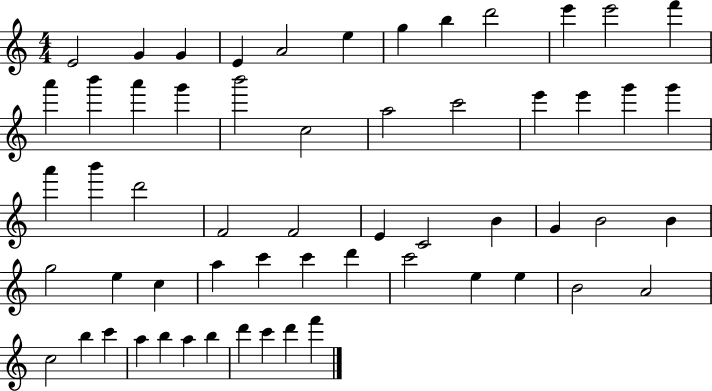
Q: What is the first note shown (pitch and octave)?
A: E4